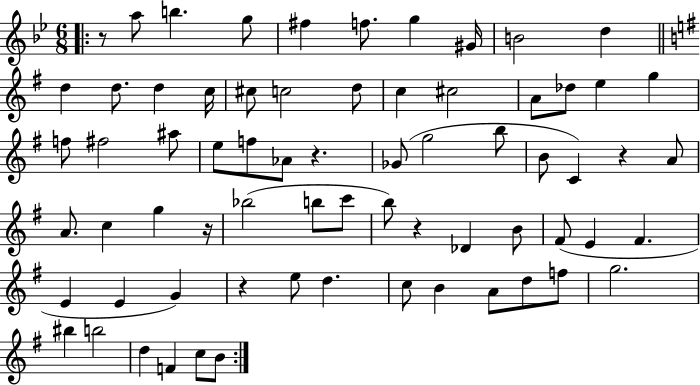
X:1
T:
M:6/8
L:1/8
K:Bb
|: z a =b3 g | ^f2 =f3/2 g2 ^G/2 | =B4 d2 ||
K:G
d2 d3/2 d2 c/2 | ^c =c4 d | c2 ^c4 | A _d e2 g2 |
=f ^f4 ^a | e =f _A z3 | (_G =g4 b | B C2) z2 A |
A3/2 c2 g2 z/2 | (_b4 =b c' | b) z2 _D2 B | (F E2 F3 |
E2 E2 G2) | z2 e d3 | c B2 A d =f | g6 |
^b2 =b4 | d2 =F2 c B :|